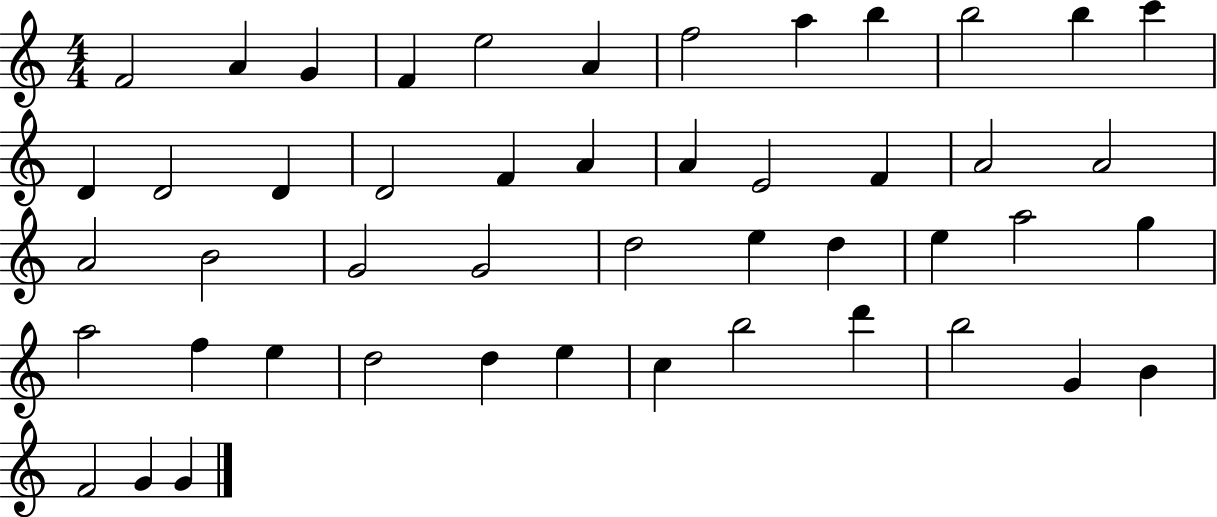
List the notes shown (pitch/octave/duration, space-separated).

F4/h A4/q G4/q F4/q E5/h A4/q F5/h A5/q B5/q B5/h B5/q C6/q D4/q D4/h D4/q D4/h F4/q A4/q A4/q E4/h F4/q A4/h A4/h A4/h B4/h G4/h G4/h D5/h E5/q D5/q E5/q A5/h G5/q A5/h F5/q E5/q D5/h D5/q E5/q C5/q B5/h D6/q B5/h G4/q B4/q F4/h G4/q G4/q